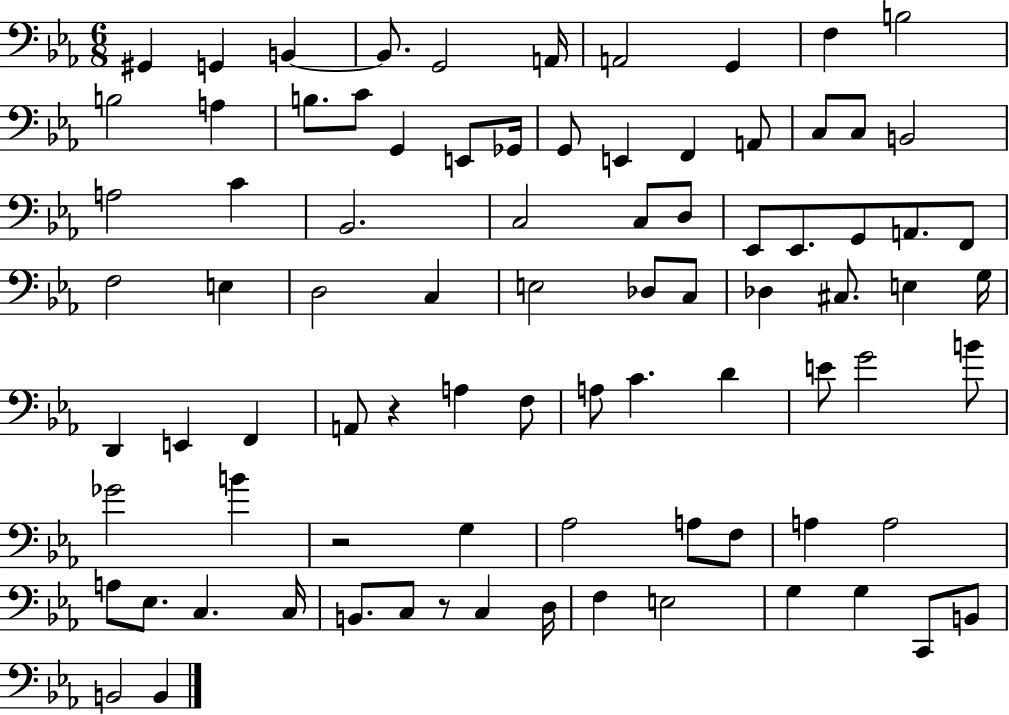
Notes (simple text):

G#2/q G2/q B2/q B2/e. G2/h A2/s A2/h G2/q F3/q B3/h B3/h A3/q B3/e. C4/e G2/q E2/e Gb2/s G2/e E2/q F2/q A2/e C3/e C3/e B2/h A3/h C4/q Bb2/h. C3/h C3/e D3/e Eb2/e Eb2/e. G2/e A2/e. F2/e F3/h E3/q D3/h C3/q E3/h Db3/e C3/e Db3/q C#3/e. E3/q G3/s D2/q E2/q F2/q A2/e R/q A3/q F3/e A3/e C4/q. D4/q E4/e G4/h B4/e Gb4/h B4/q R/h G3/q Ab3/h A3/e F3/e A3/q A3/h A3/e Eb3/e. C3/q. C3/s B2/e. C3/e R/e C3/q D3/s F3/q E3/h G3/q G3/q C2/e B2/e B2/h B2/q